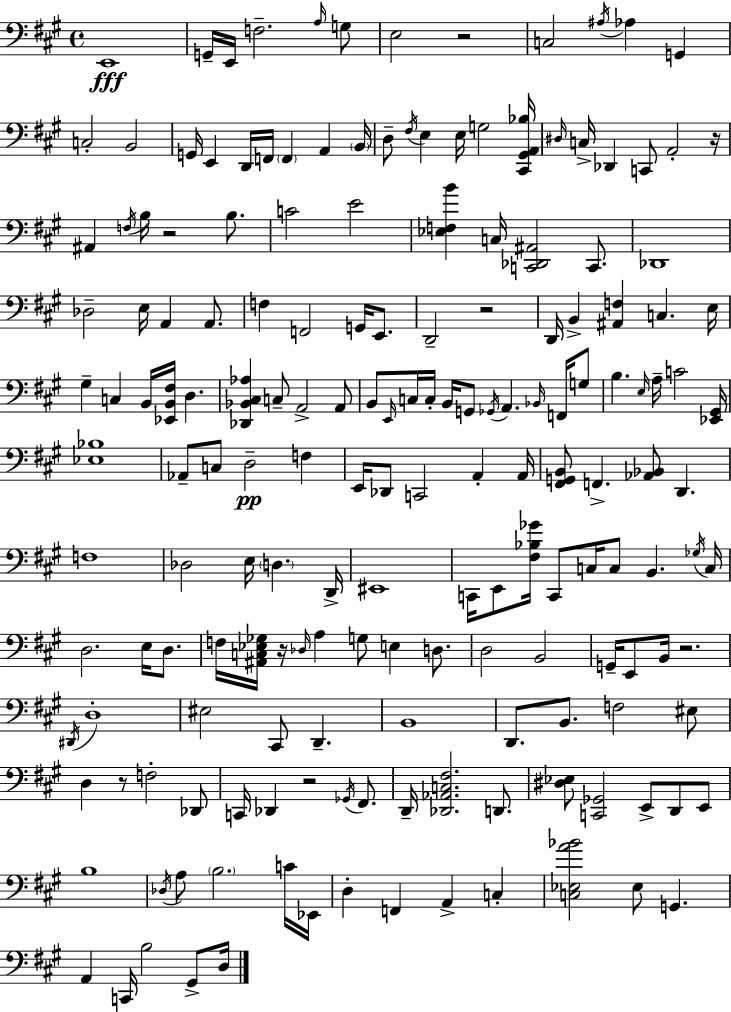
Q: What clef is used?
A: bass